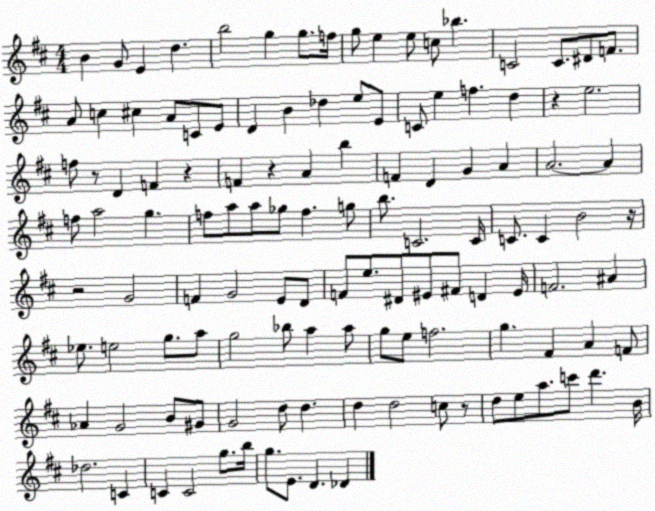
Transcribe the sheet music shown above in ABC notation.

X:1
T:
M:4/4
L:1/8
K:D
B2 G E2 d3 | b4 g2 g3/2 =f/2 | g e2 e =c _b3 | =C4 =C3/2 ^D =F3/2 |
A =c2 ^c2 A =C E | D2 B2 _d2 e E | =C e2 =f3 d2 | z2 e6 |
=f z D2 =F2 z2 | =F2 z2 A2 b2 | =F2 D2 G2 A2 | A6- A2 |
=f a4 g3 | =f a a _g =f3 =g | b3/2 =C6 =C/2 | =C3/2 =C2 B4 z/2 |
z4 G4 | =F2 G4 E D | =F e3/2 ^D ^E ^F =D2 ^E/2 | =F6 ^A2 |
_e3/2 =e4 g3/2 a | g4 _b a2 a | g e =f6 | g3 F2 A2 =F |
_A2 G4 B ^G | G4 d d3 | d2 d4 =c z | d e a3/2 =c' d'3 B/2 |
_d6 =C2 | =C2 =C4 g3/2 b/2 | g3/2 E3/2 D3 _D2 |]